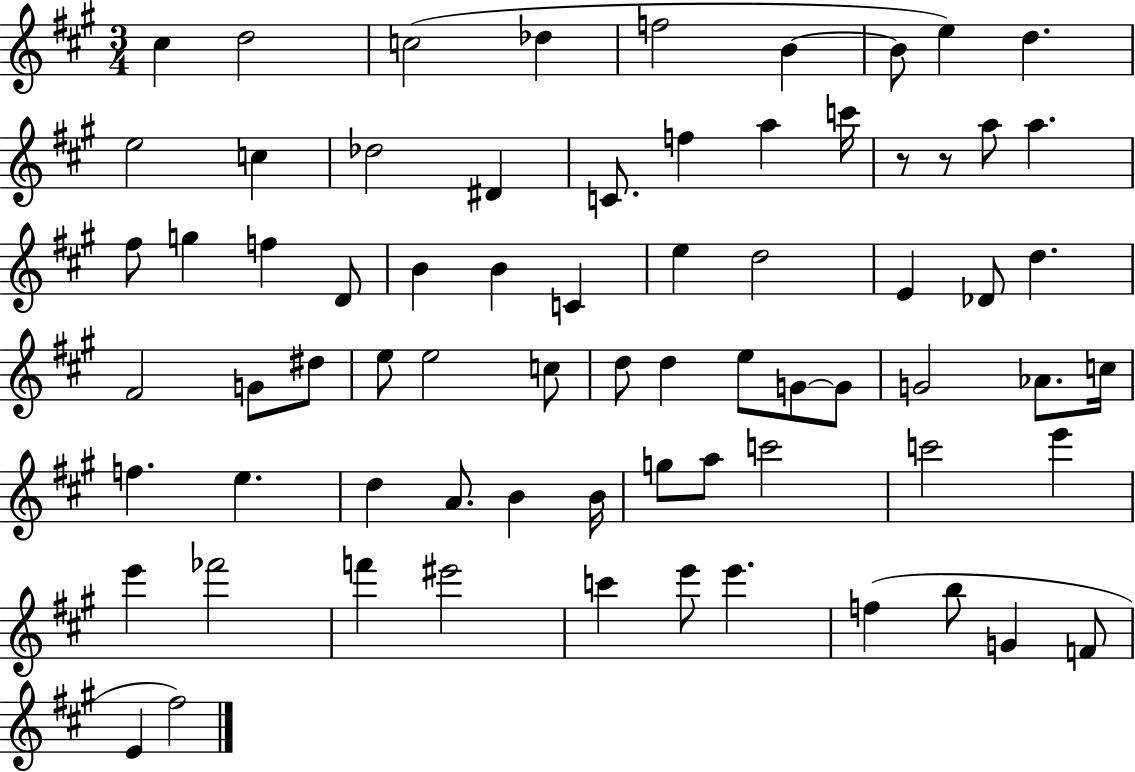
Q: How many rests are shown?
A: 2